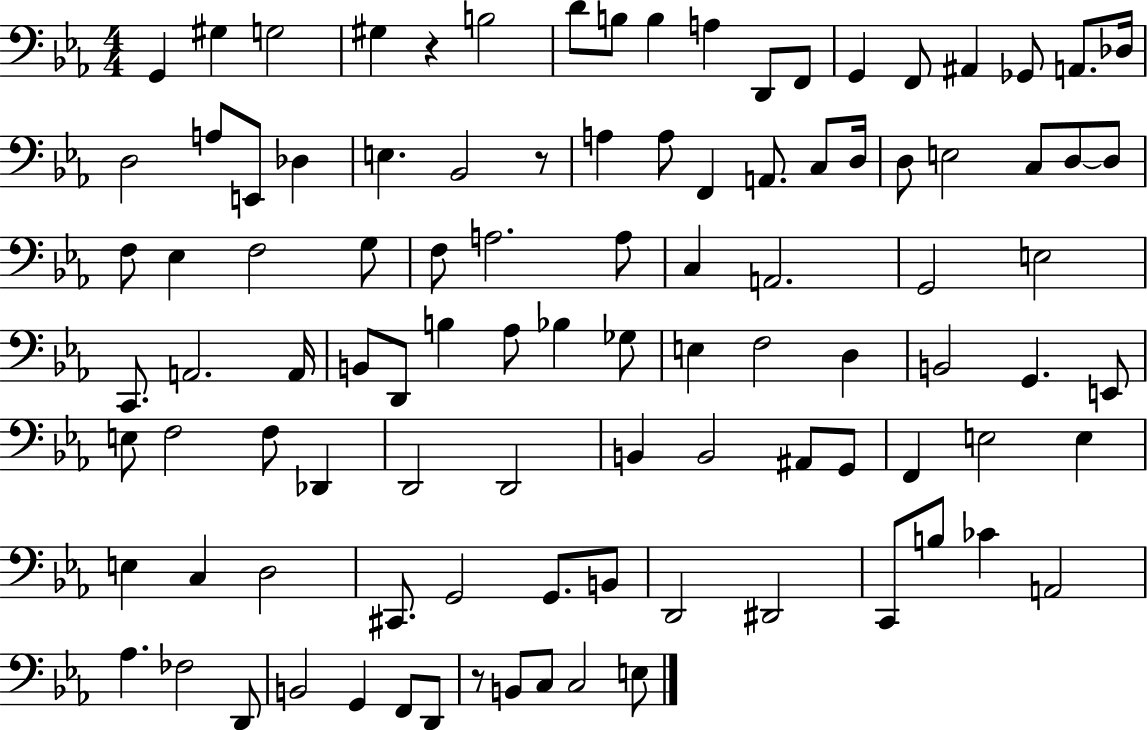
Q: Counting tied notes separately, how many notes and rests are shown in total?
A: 100